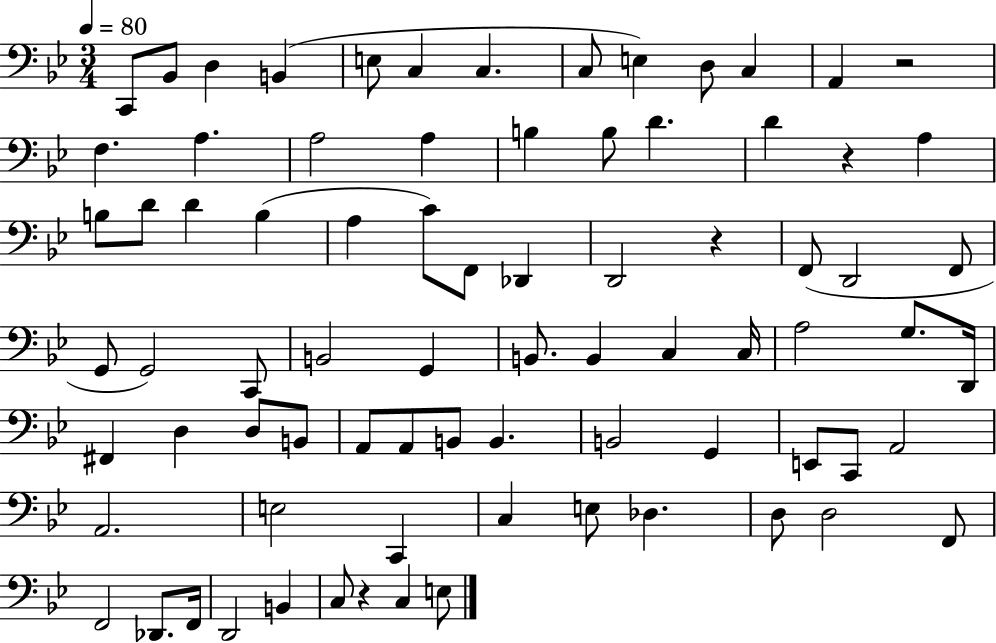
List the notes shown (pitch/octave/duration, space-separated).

C2/e Bb2/e D3/q B2/q E3/e C3/q C3/q. C3/e E3/q D3/e C3/q A2/q R/h F3/q. A3/q. A3/h A3/q B3/q B3/e D4/q. D4/q R/q A3/q B3/e D4/e D4/q B3/q A3/q C4/e F2/e Db2/q D2/h R/q F2/e D2/h F2/e G2/e G2/h C2/e B2/h G2/q B2/e. B2/q C3/q C3/s A3/h G3/e. D2/s F#2/q D3/q D3/e B2/e A2/e A2/e B2/e B2/q. B2/h G2/q E2/e C2/e A2/h A2/h. E3/h C2/q C3/q E3/e Db3/q. D3/e D3/h F2/e F2/h Db2/e. F2/s D2/h B2/q C3/e R/q C3/q E3/e